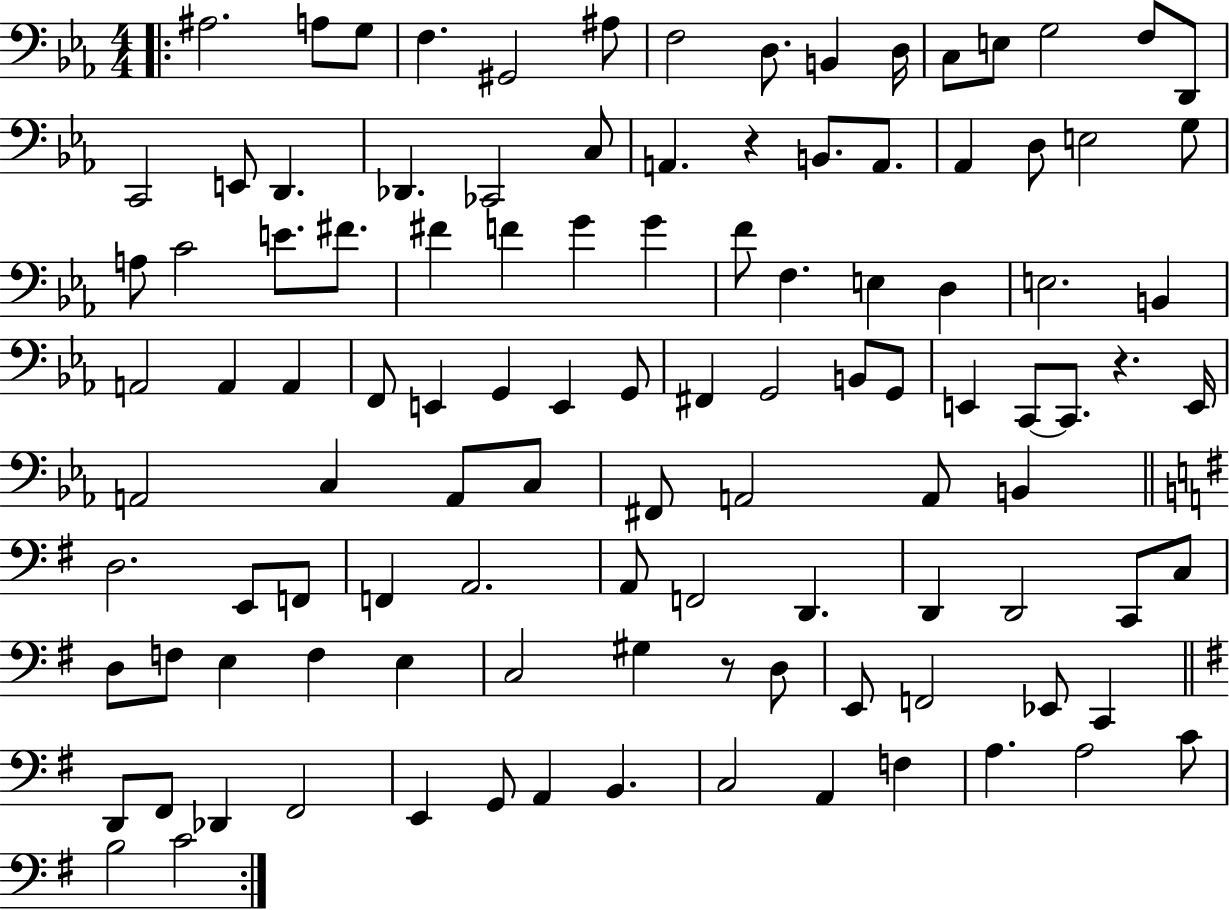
A#3/h. A3/e G3/e F3/q. G#2/h A#3/e F3/h D3/e. B2/q D3/s C3/e E3/e G3/h F3/e D2/e C2/h E2/e D2/q. Db2/q. Cb2/h C3/e A2/q. R/q B2/e. A2/e. Ab2/q D3/e E3/h G3/e A3/e C4/h E4/e. F#4/e. F#4/q F4/q G4/q G4/q F4/e F3/q. E3/q D3/q E3/h. B2/q A2/h A2/q A2/q F2/e E2/q G2/q E2/q G2/e F#2/q G2/h B2/e G2/e E2/q C2/e C2/e. R/q. E2/s A2/h C3/q A2/e C3/e F#2/e A2/h A2/e B2/q D3/h. E2/e F2/e F2/q A2/h. A2/e F2/h D2/q. D2/q D2/h C2/e C3/e D3/e F3/e E3/q F3/q E3/q C3/h G#3/q R/e D3/e E2/e F2/h Eb2/e C2/q D2/e F#2/e Db2/q F#2/h E2/q G2/e A2/q B2/q. C3/h A2/q F3/q A3/q. A3/h C4/e B3/h C4/h